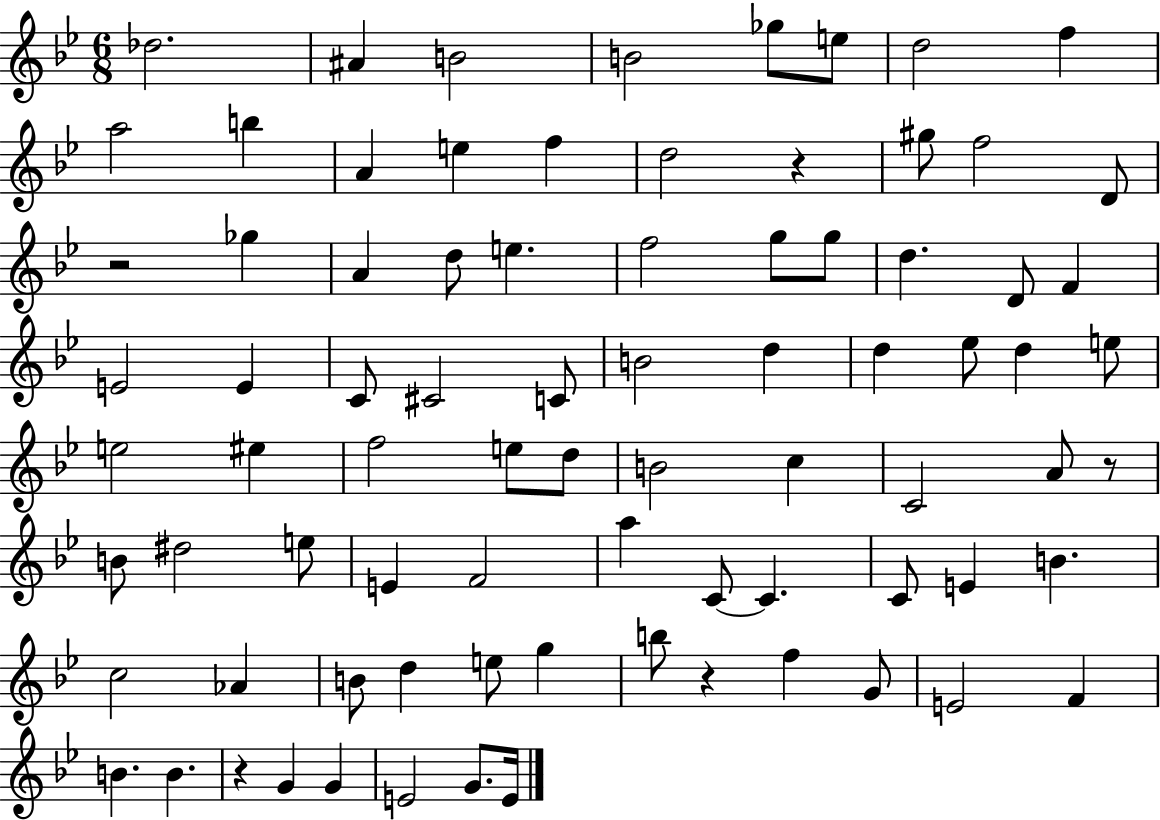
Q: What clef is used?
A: treble